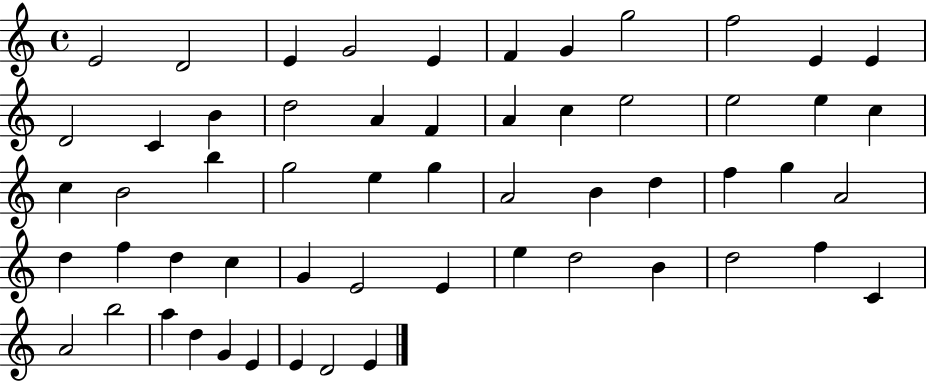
E4/h D4/h E4/q G4/h E4/q F4/q G4/q G5/h F5/h E4/q E4/q D4/h C4/q B4/q D5/h A4/q F4/q A4/q C5/q E5/h E5/h E5/q C5/q C5/q B4/h B5/q G5/h E5/q G5/q A4/h B4/q D5/q F5/q G5/q A4/h D5/q F5/q D5/q C5/q G4/q E4/h E4/q E5/q D5/h B4/q D5/h F5/q C4/q A4/h B5/h A5/q D5/q G4/q E4/q E4/q D4/h E4/q